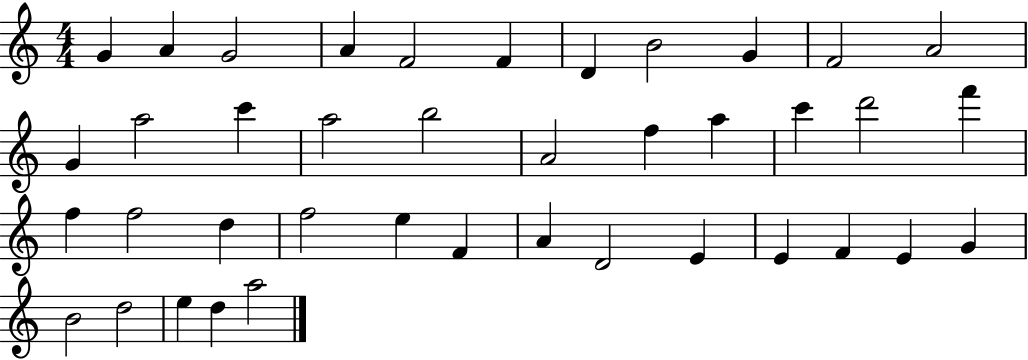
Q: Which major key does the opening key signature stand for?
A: C major